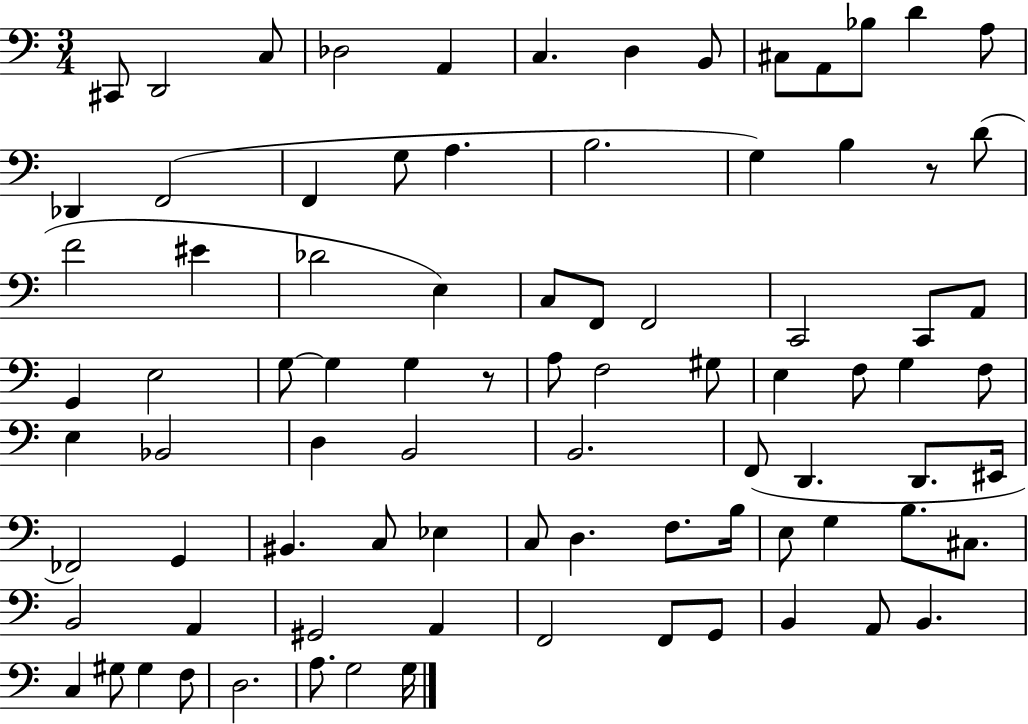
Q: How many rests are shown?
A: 2